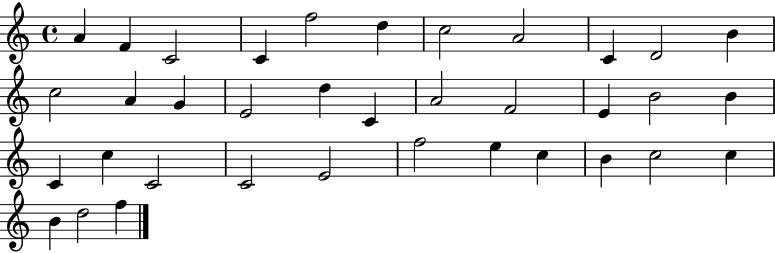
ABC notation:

X:1
T:
M:C
L:1/8
K:C
A2 F2 C4 | C2 f4 d2 | c4 A4 | C2 D4 B2 |
c4 A2 G2 | E4 d2 C2 | A4 F4 | E2 B4 B2 |
C2 c2 C4 | C4 E4 | f4 e2 c2 | B2 c4 c2 |
B2 d4 f2 |]